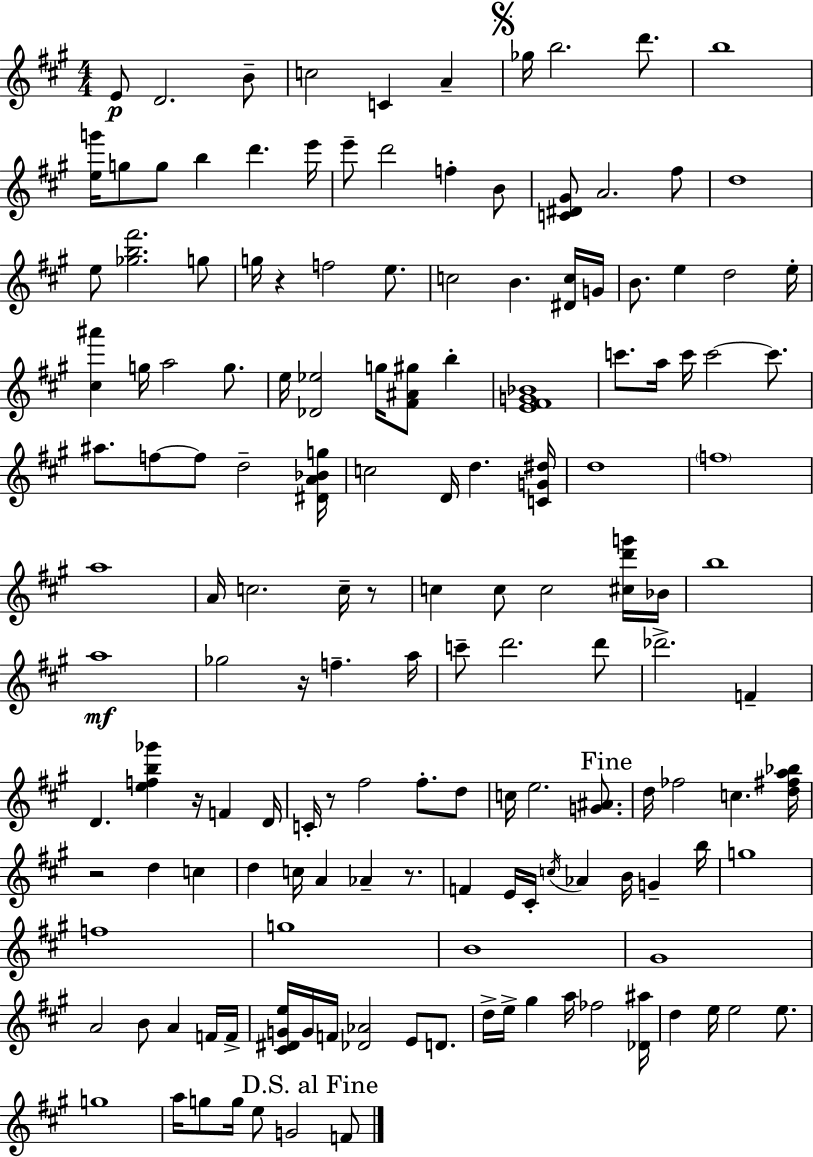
{
  \clef treble
  \numericTimeSignature
  \time 4/4
  \key a \major
  e'8\p d'2. b'8-- | c''2 c'4 a'4-- | \mark \markup { \musicglyph "scripts.segno" } ges''16 b''2. d'''8. | b''1 | \break <e'' g'''>16 g''8 g''8 b''4 d'''4. e'''16 | e'''8-- d'''2 f''4-. b'8 | <c' dis' gis'>8 a'2. fis''8 | d''1 | \break e''8 <ges'' b'' fis'''>2. g''8 | g''16 r4 f''2 e''8. | c''2 b'4. <dis' c''>16 g'16 | b'8. e''4 d''2 e''16-. | \break <cis'' ais'''>4 g''16 a''2 g''8. | e''16 <des' ees''>2 g''16 <fis' ais' gis''>8 b''4-. | <e' fis' g' bes'>1 | c'''8. a''16 c'''16 c'''2~ c'''8. | \break ais''8. f''8~ f''8 d''2-- <dis' a' bes' g''>16 | c''2 d'16 d''4. <c' g' dis''>16 | d''1 | \parenthesize f''1 | \break a''1 | a'16 c''2. c''16-- r8 | c''4 c''8 c''2 <cis'' d''' g'''>16 bes'16 | b''1 | \break a''1\mf | ges''2 r16 f''4.-- a''16 | c'''8-- d'''2. d'''8 | des'''2.-> f'4-- | \break d'4. <e'' f'' b'' ges'''>4 r16 f'4 d'16 | c'16-. r8 fis''2 fis''8.-. d''8 | c''16 e''2. <g' ais'>8. | \once \override Score.RehearsalMark.break-visibility = #begin-of-line-invisible \once \override Score.RehearsalMark.self-alignment-X = #RIGHT \mark "Fine" d''16 fes''2 c''4. <d'' fis'' a'' bes''>16 | \break r2 d''4 c''4 | d''4 c''16 a'4 aes'4-- r8. | f'4 e'16 cis'16-. \acciaccatura { c''16 } aes'4 b'16 g'4-- b''16 | g''1 | \break f''1 | g''1 | b'1 | gis'1 | \break a'2 b'8 a'4 f'16 f'16-> | <cis' dis' g' e''>16 g'16 f'16 <des' aes'>2 e'8 d'8. | d''16-> e''16-> gis''4 a''16 fes''2 <des' ais''>16 | d''4 e''16 e''2 e''8. | \break g''1 | a''16 g''8 g''16 e''8 g'2 f'8 | \once \override Score.RehearsalMark.break-visibility = #begin-of-line-invisible \once \override Score.RehearsalMark.self-alignment-X = #RIGHT \mark "D.S. al Fine" \bar "|."
}